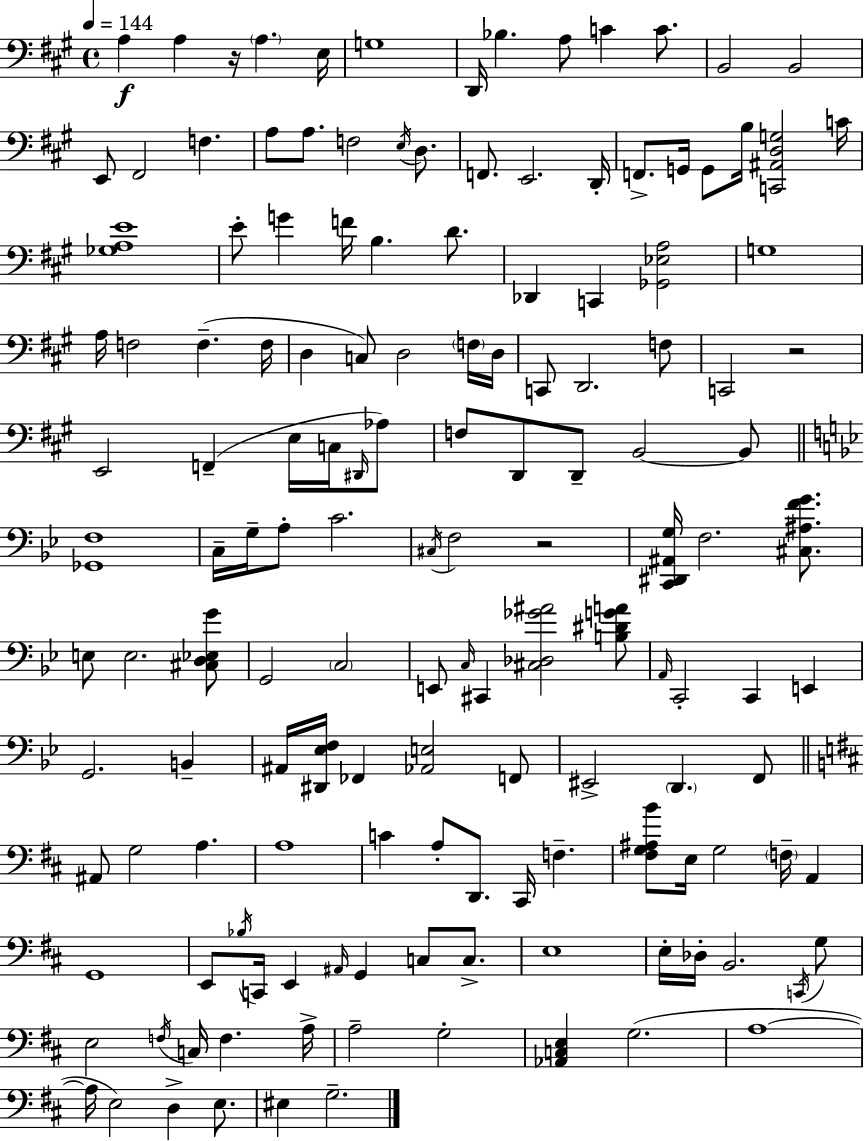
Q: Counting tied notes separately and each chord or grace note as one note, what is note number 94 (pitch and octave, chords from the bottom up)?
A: F2